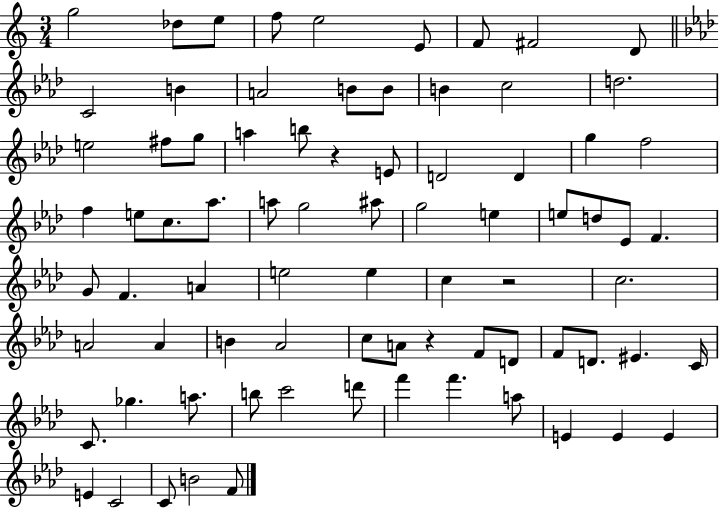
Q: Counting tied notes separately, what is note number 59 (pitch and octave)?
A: C4